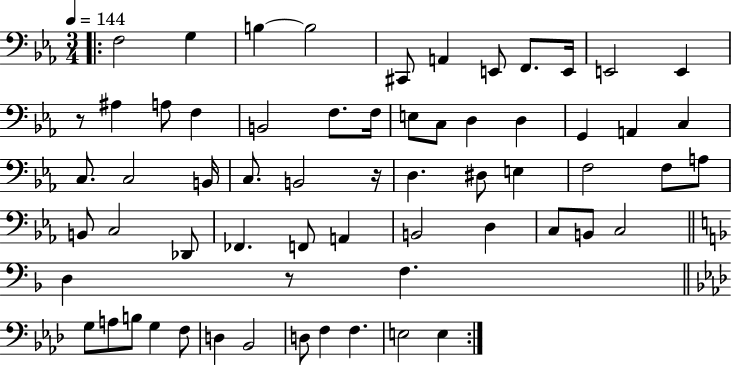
X:1
T:
M:3/4
L:1/8
Q:1/4=144
K:Eb clef=bass
|: F,4 G,2 | =B,2- =B,4 | ^C,, =A,,2 =E,, F,,3/2 =E,,/2 | =E,,4 =E,,2 |
z ^A,2 =A, F,2 | =B,,4 F,3/2 F,/2 | =E, C, D,2 D,2 | G,,2 =A,,2 C,2 |
C,3/2 C,4 =B,,/2 | C,3/2 =B,,4 z/2 | D,3 ^D, =E,2 | F,4 F, =A, |
=B,, C,4 _D,, | _F,,3 =F,, =A,,2 | =B,,4 D,2 | C, =B,, C,4 ||
K:F clef=bass
D,2 z F,3 ||
K:Ab clef=bass
G, =A, =B, G,2 F, | =D,2 B,,4 | =D, F,2 F,3 | =E,4 =E,2 :|